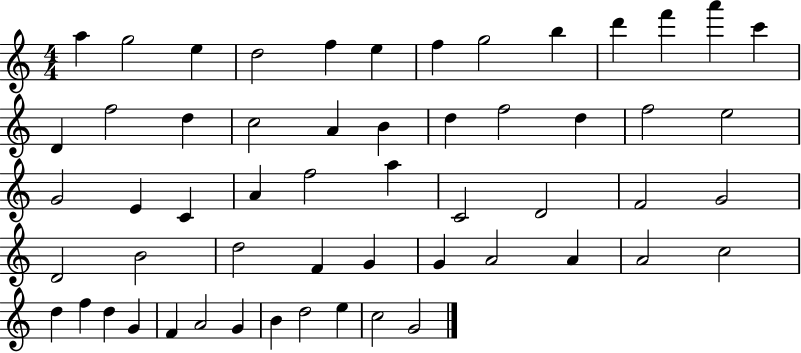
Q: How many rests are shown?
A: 0